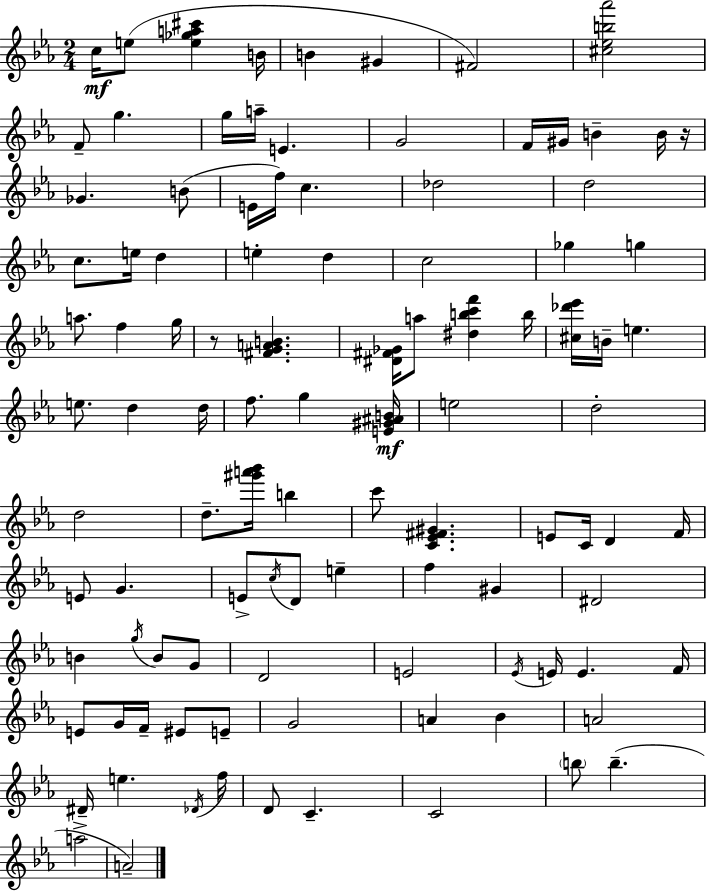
C5/s E5/e [E5,Gb5,A5,C#6]/q B4/s B4/q G#4/q F#4/h [C#5,Eb5,B5,Ab6]/h F4/e G5/q. G5/s A5/s E4/q. G4/h F4/s G#4/s B4/q B4/s R/s Gb4/q. B4/e E4/s F5/s C5/q. Db5/h D5/h C5/e. E5/s D5/q E5/q D5/q C5/h Gb5/q G5/q A5/e. F5/q G5/s R/e [F#4,G4,A4,B4]/q. [D#4,F#4,Gb4]/s A5/e [D#5,B5,C6,F6]/q B5/s [C#5,Db6,Eb6]/s B4/s E5/q. E5/e. D5/q D5/s F5/e. G5/q [E4,G#4,A#4,B4]/s E5/h D5/h D5/h D5/e. [G#6,A6,Bb6]/s B5/q C6/e [C4,Eb4,F#4,G#4]/q. E4/e C4/s D4/q F4/s E4/e G4/q. E4/e {C5/s} D4/e E5/q F5/q G#4/q D#4/h B4/q {G5/s} B4/e G4/e D4/h E4/h {Eb4/s} E4/s E4/q. F4/s E4/e G4/s F4/s E#4/e E4/e G4/h A4/q Bb4/q A4/h D#4/s E5/q. {Db4/s} F5/s D4/e C4/q. C4/h B5/e B5/q. A5/h A4/h